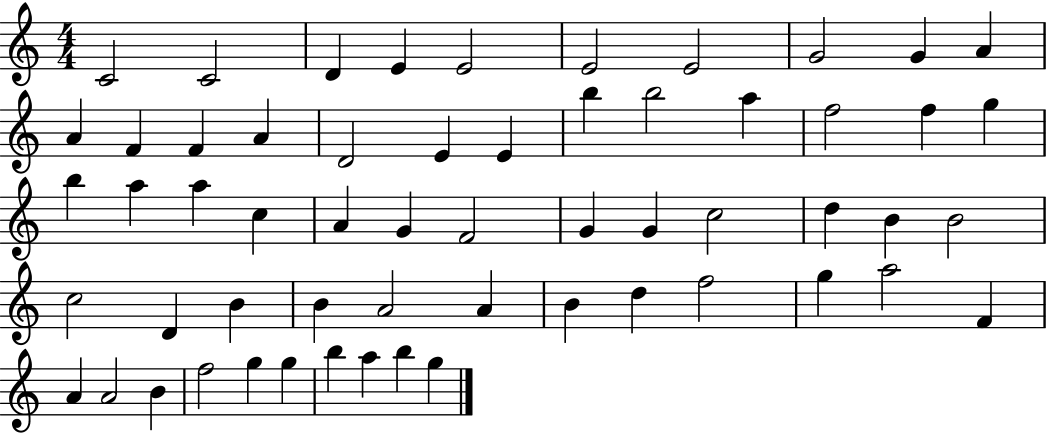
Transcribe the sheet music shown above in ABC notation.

X:1
T:
M:4/4
L:1/8
K:C
C4 C4 | D2 E2 E4 | E4 E4 | G4 G2 A2 |
A2 F2 F2 A2 | D4 E2 E2 | b2 b4 a2 | f4 f2 g2 |
b2 a2 a2 c2 | A2 G2 F4 | G2 G2 c4 | d2 B2 B4 |
c4 D2 B2 | B2 A4 A2 | B2 d2 f4 | g2 a4 F2 |
A2 A4 B2 | f4 g2 g2 | b2 a2 b2 g2 |]